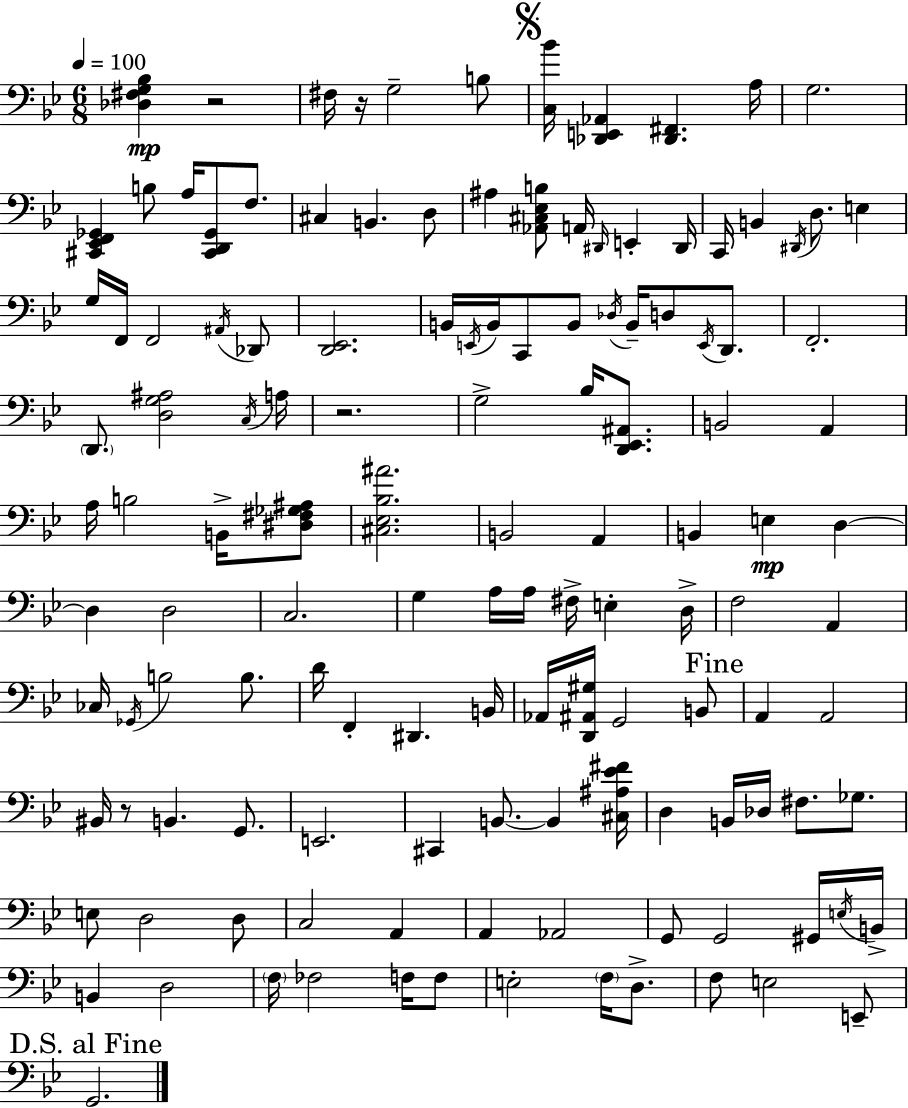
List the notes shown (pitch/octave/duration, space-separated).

[Db3,F#3,G3,Bb3]/q R/h F#3/s R/s G3/h B3/e [C3,Bb4]/s [Db2,E2,Ab2]/q [Db2,F#2]/q. A3/s G3/h. [C#2,Eb2,F2,Gb2]/q B3/e A3/s [C#2,D2,Gb2]/e F3/e. C#3/q B2/q. D3/e A#3/q [Ab2,C#3,Eb3,B3]/e A2/s {D#2/s} E2/q D#2/s C2/s B2/q {D#2/s} D3/e. E3/q G3/s F2/s F2/h {A#2/s} Db2/e [D2,Eb2]/h. B2/s {E2/s} B2/s C2/e B2/e {Db3/s} B2/s D3/e {E2/s} D2/e. F2/h. D2/e. [D3,G3,A#3]/h {C3/s} A3/s R/h. G3/h Bb3/s [D2,Eb2,A#2]/e. B2/h A2/q A3/s B3/h B2/s [D#3,F#3,Gb3,A#3]/e [C#3,Eb3,Bb3,A#4]/h. B2/h A2/q B2/q E3/q D3/q D3/q D3/h C3/h. G3/q A3/s A3/s F#3/s E3/q D3/s F3/h A2/q Cb3/s {Gb2/s} B3/h B3/e. D4/s F2/q D#2/q. B2/s Ab2/s [D2,A#2,G#3]/s G2/h B2/e A2/q A2/h B#2/s R/e B2/q. G2/e. E2/h. C#2/q B2/e. B2/q [C#3,A#3,Eb4,F#4]/s D3/q B2/s Db3/s F#3/e. Gb3/e. E3/e D3/h D3/e C3/h A2/q A2/q Ab2/h G2/e G2/h G#2/s {E3/s} B2/s B2/q D3/h F3/s Fb3/h F3/s F3/e E3/h F3/s D3/e. F3/e E3/h E2/e G2/h.